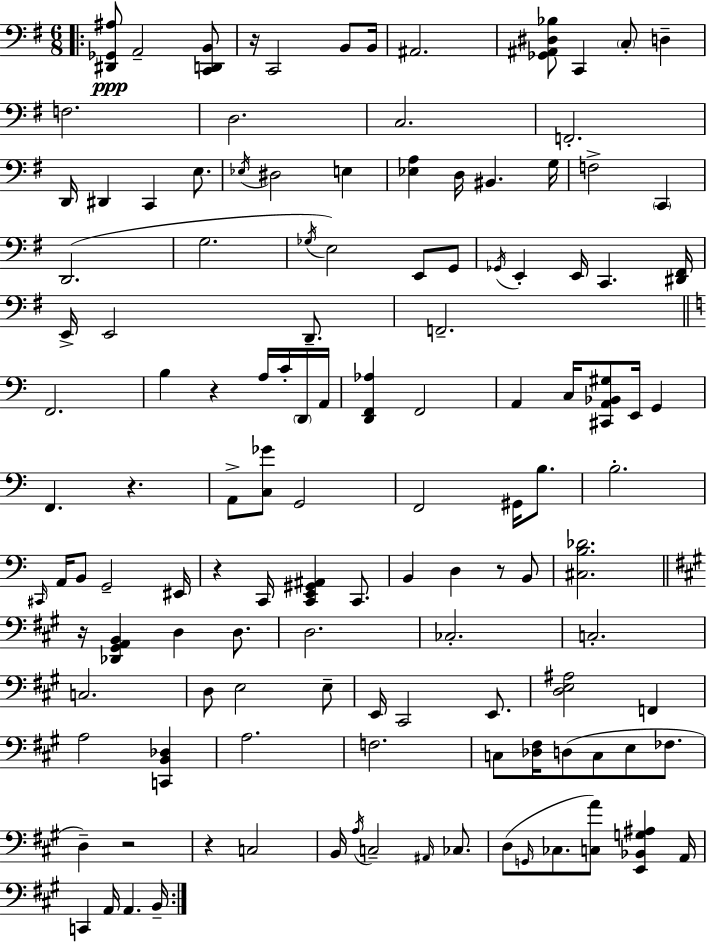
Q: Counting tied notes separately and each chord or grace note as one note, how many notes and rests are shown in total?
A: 126